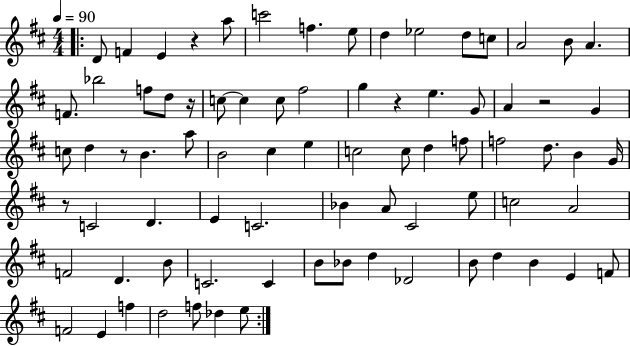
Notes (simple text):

D4/e F4/q E4/q R/q A5/e C6/h F5/q. E5/e D5/q Eb5/h D5/e C5/e A4/h B4/e A4/q. F4/e. Bb5/h F5/e D5/e R/s C5/e C5/q C5/e F#5/h G5/q R/q E5/q. G4/e A4/q R/h G4/q C5/e D5/q R/e B4/q. A5/e B4/h C#5/q E5/q C5/h C5/e D5/q F5/e F5/h D5/e. B4/q G4/s R/e C4/h D4/q. E4/q C4/h. Bb4/q A4/e C#4/h E5/e C5/h A4/h F4/h D4/q. B4/e C4/h. C4/q B4/e Bb4/e D5/q Db4/h B4/e D5/q B4/q E4/q F4/e F4/h E4/q F5/q D5/h F5/e Db5/q E5/e